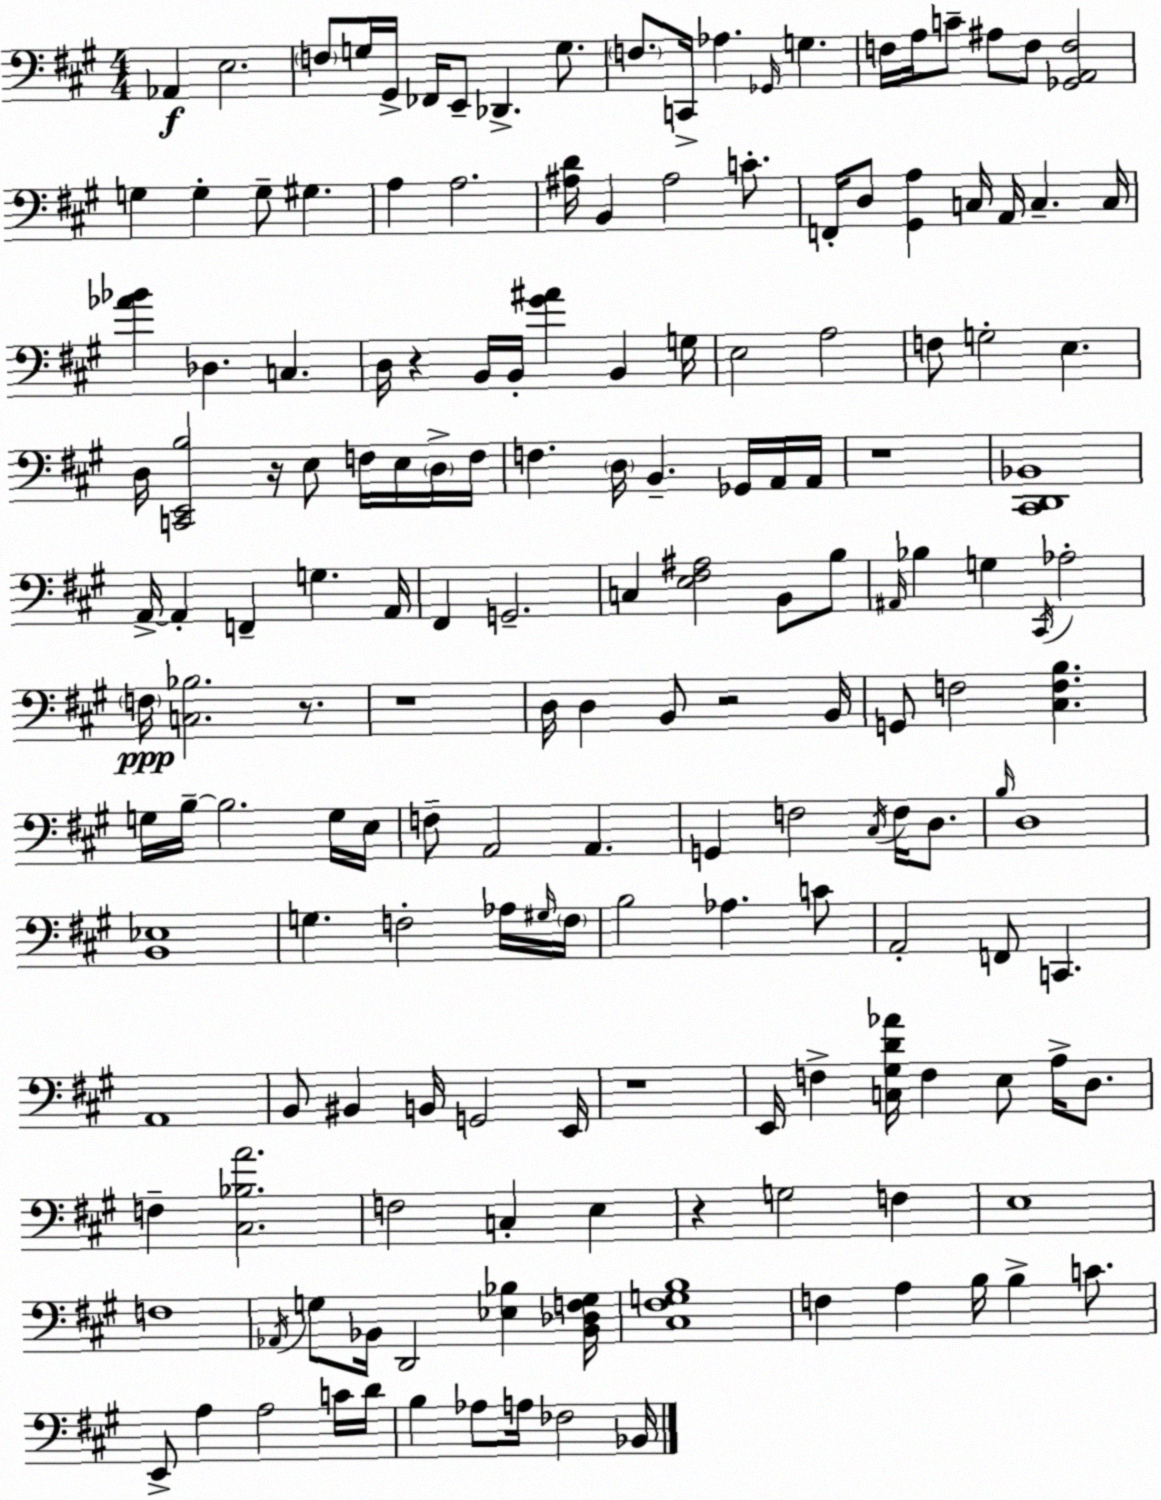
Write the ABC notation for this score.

X:1
T:
M:4/4
L:1/8
K:A clef=bass
!f!_A,,2 E,6 | =F, =G,/2 !accent!^G,,/2 _F,,/2 !tenuto!E,, !accent!_D,,3 =G,3/2 | =F,3/2 !accent!=C,,/2 _A,3 {_G,,/2} =G,3 | =F,/2 A,/2 !tenuto!=C ^A, =F, [_G,,=A,,=F,]4 |
=G,2 .=G,2 !tenuto!=G, ^G,3 | A,2 A,6 | [^A,D]/2 B,,2 ^A,4 .=C3/2 | .=F,,/2 D, [G,,A,]2 =C,/2 A,,/2 !tenuto!=C,3 =C,/2 |
[_A_B]2 _D,3 =C,3 | D,/2 z2 B,,/2 .B,,/2 [G^A]2 B,,2 =G,/2 | E,4 A,4 | =F, .=G,4 E,3 |
D,/2 [=C,,E,,B,]4 z/2 E, =F,/2 E,/2 !accent!D,/2 =F,/2 | =F,3 D,/2 !tenuto!B,,3 _G,,/2 A,,/2 A,,/2 | z8 | [C,,D,,_B,,]8 |
!accent!A,,/2- .A,,2 !tenuto!=F,,2 =G,3 A,,/2 | F,,2 !tenuto!=G,,6 | =C,2 [E,F,^A,]4 B,, B, | {^A,,/2} _B,2 =G,2 {/C,,/2} ._A,4 |
!ppp!=F,/2 [=C,_B,]6 z3/2 | z8 | D,/2 D,2 B,, z4 B,,/2 | =G,, =F,4 [C,=F,B,]3 |
=G,/2 !tenuto!B,/2- B,6 =G,/2 E,/2 | !tenuto!=F, A,,4 A,,3 | =G,,2 =F,4 {/C,/2} =F,/2 D,3/2 | {B,/2} D,8 |
[B,,_E,]8 | =G,3 .=F,4 _A,/2 {^G,/2} =F,/2 | B,4 _A,3 =C | .A,,4 =F,, =C,,3 |
A,,8 | B,, ^B,,2 =B,,/2 =G,,4 E,,/2 | z8 | E,,/2 !accent!=F,2 [=C,G,D_A]/2 =F,2 E, !accent!=A,/2 D,3/2 |
!tenuto!=F,2 [C,_B,A]6 | =F,4 .=C,2 E,2 | z2 =G,4 =F,2 | E,8 |
=F,8 | {/_A,,/2} =G, _B,,/2 D,,4 [_E,_B,]2 [_B,,_D,=F,=G,]/2 | [C,F,=G,B,]8 | =F,2 A,2 B,/2 !accent!B,2 =C3/2 |
!accent!E,, A,2 A,4 =C/2 D/2 | B,2 _A, =A,/2 _F,4 _B,,/2 |]